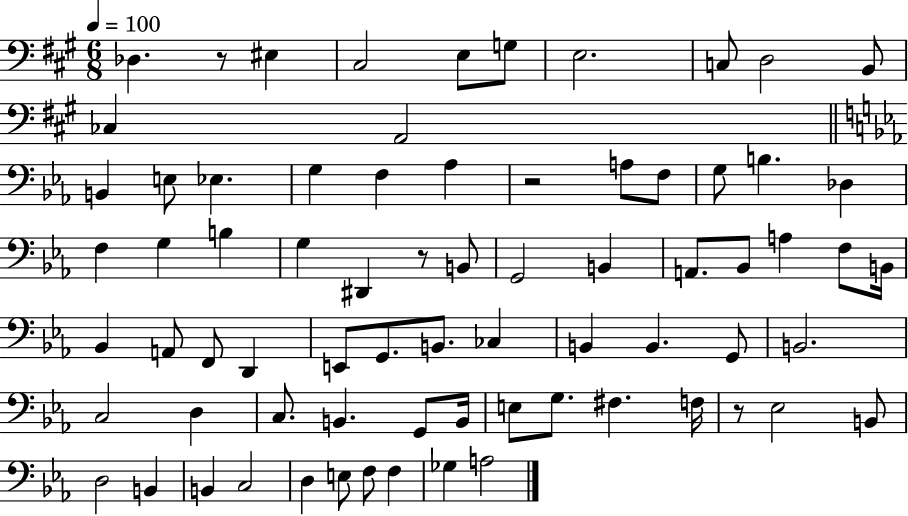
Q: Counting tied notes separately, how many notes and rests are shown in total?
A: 73